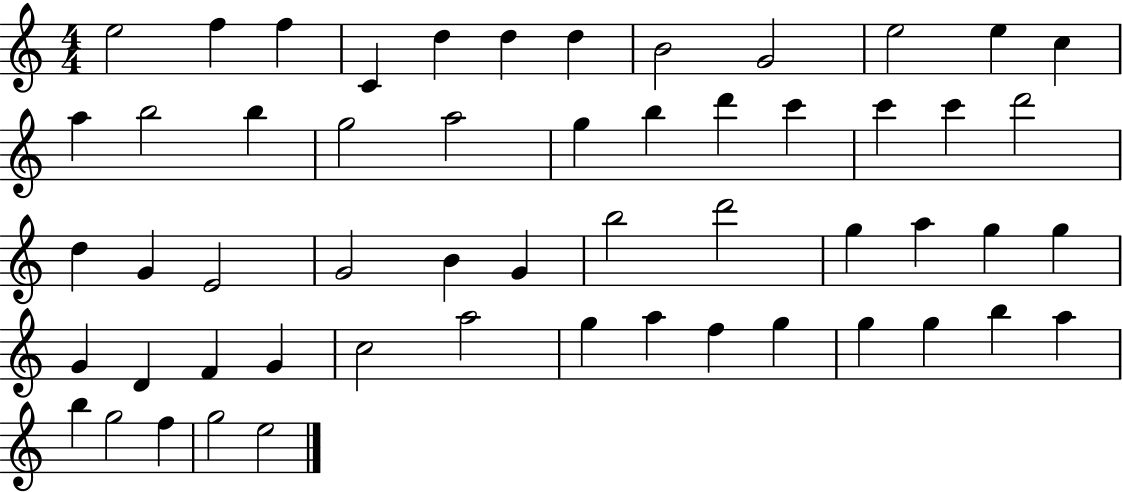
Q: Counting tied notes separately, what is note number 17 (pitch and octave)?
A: A5